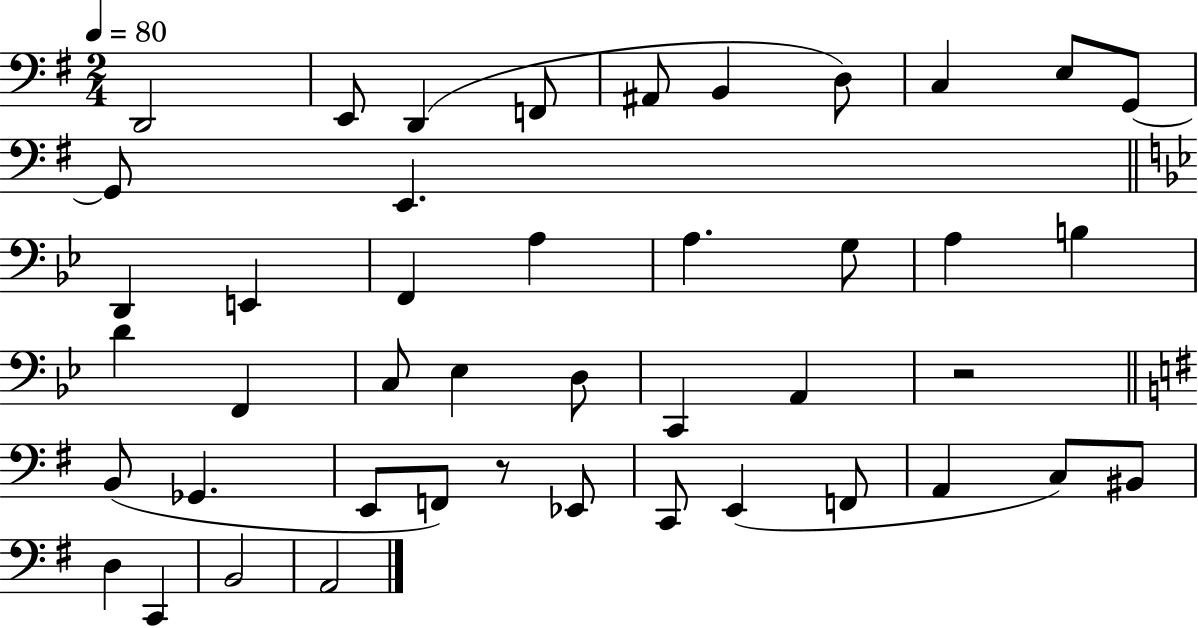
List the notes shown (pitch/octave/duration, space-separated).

D2/h E2/e D2/q F2/e A#2/e B2/q D3/e C3/q E3/e G2/e G2/e E2/q. D2/q E2/q F2/q A3/q A3/q. G3/e A3/q B3/q D4/q F2/q C3/e Eb3/q D3/e C2/q A2/q R/h B2/e Gb2/q. E2/e F2/e R/e Eb2/e C2/e E2/q F2/e A2/q C3/e B#2/e D3/q C2/q B2/h A2/h